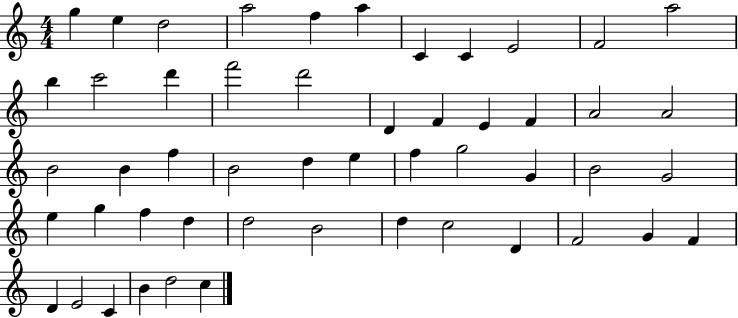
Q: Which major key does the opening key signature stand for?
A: C major